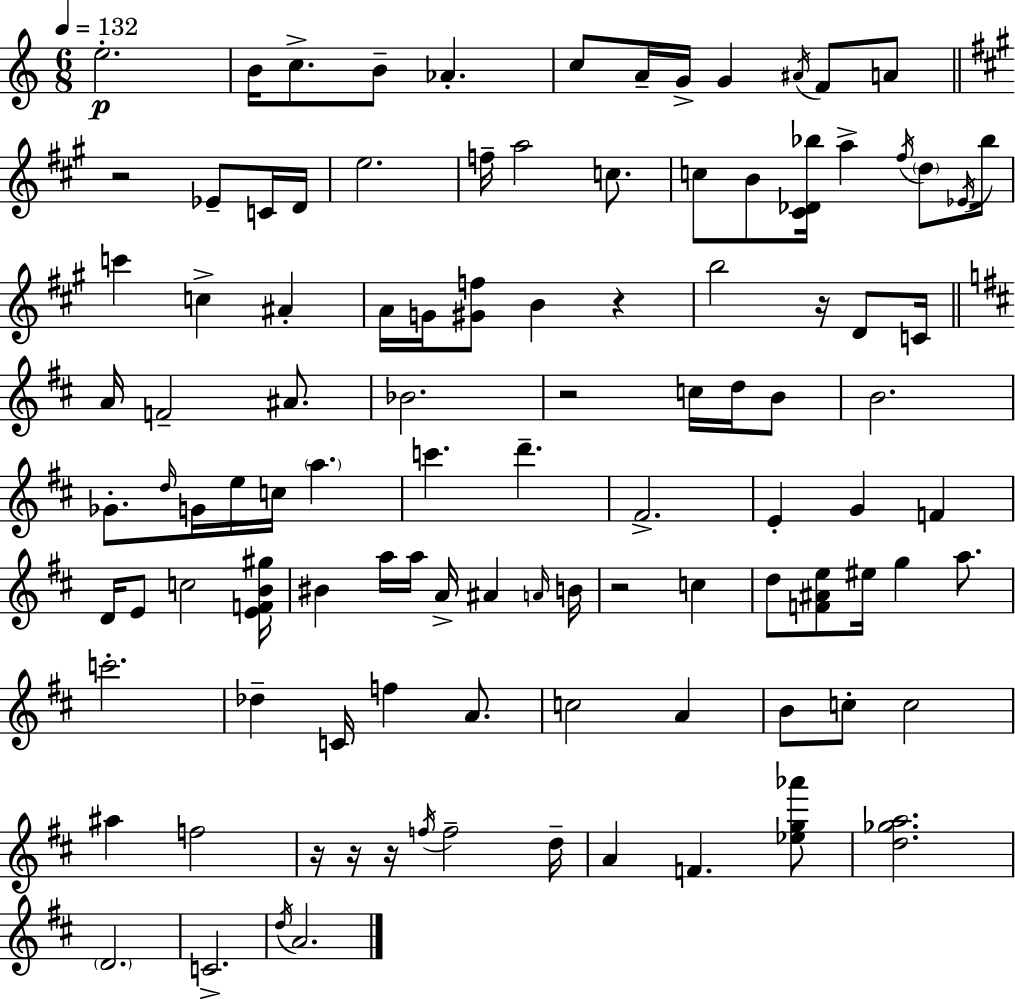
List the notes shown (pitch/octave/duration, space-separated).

E5/h. B4/s C5/e. B4/e Ab4/q. C5/e A4/s G4/s G4/q {A#4/s} F4/e A4/e R/h Eb4/e C4/s D4/s E5/h. F5/s A5/h C5/e. C5/e B4/e [C#4,Db4,Bb5]/s A5/q {F#5/s} D5/e {Eb4/s} Bb5/s C6/q C5/q A#4/q A4/s G4/s [G#4,F5]/e B4/q R/q B5/h R/s D4/e C4/s A4/s F4/h A#4/e. Bb4/h. R/h C5/s D5/s B4/e B4/h. Gb4/e. {D5/s} G4/s E5/s C5/s A5/q. C6/q. D6/q. F#4/h. E4/q G4/q F4/q D4/s E4/e C5/h [E4,F4,B4,G#5]/s B#4/q A5/s A5/s A4/s A#4/q {A4/s} B4/s R/h C5/q D5/e [F4,A#4,E5]/e E#5/s G5/q A5/e. C6/h. Db5/q C4/s F5/q A4/e. C5/h A4/q B4/e C5/e C5/h A#5/q F5/h R/s R/s R/s {F5/s} F5/h D5/s A4/q F4/q. [Eb5,G5,Ab6]/e [D5,Gb5,A5]/h. D4/h. C4/h. {D5/s} A4/h.